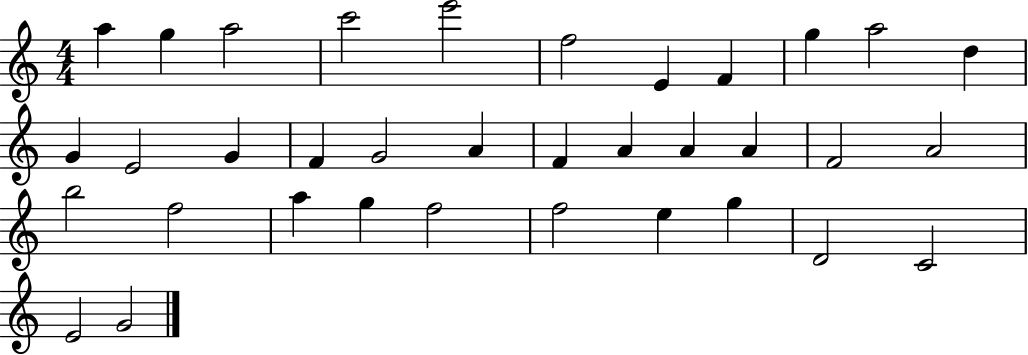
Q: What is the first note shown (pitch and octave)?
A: A5